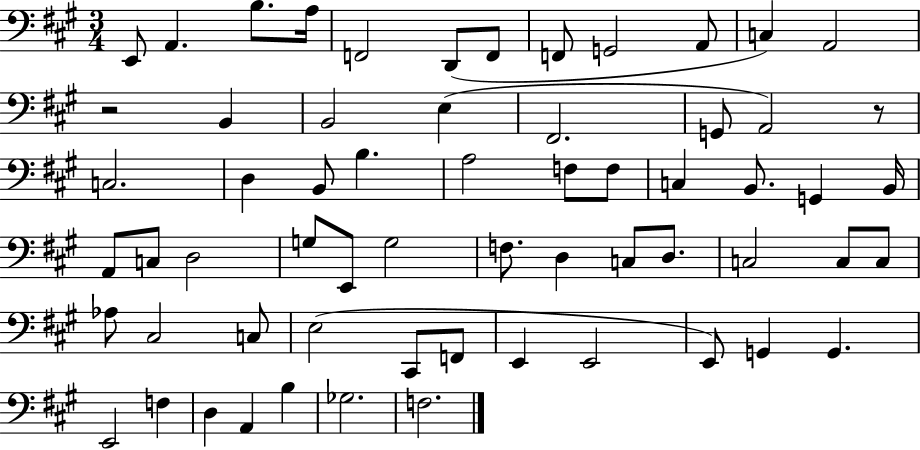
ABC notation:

X:1
T:
M:3/4
L:1/8
K:A clef=bass
E,, A,,3 B,3/2 A,/2 | =F,,4 (D,, =F,, | =F,, =G,,4 A,, | =C,2) A,,4 |
z4 B,,2 | B,,4 (E,2 | F,,6 | =G,, A,,4) z |
=C,6 | D,2 B,, B,3 | A,4 =F, =F, | =C,2 B,,3/2 =G,,2 B,,/2 |
A,, =C, D,4 | =G, E,, =G,4 | =F,3/2 D,2 =C, D,3/2 | =C,4 =C, =C, |
_A, C,4 =C, | (E,4 C,, =F,, | E,,2 E,,4 | E,,) =G,,2 =G,,3 |
E,,4 =F,2 | D,2 A,,2 B,2 | _G,6 | =F,6 |]